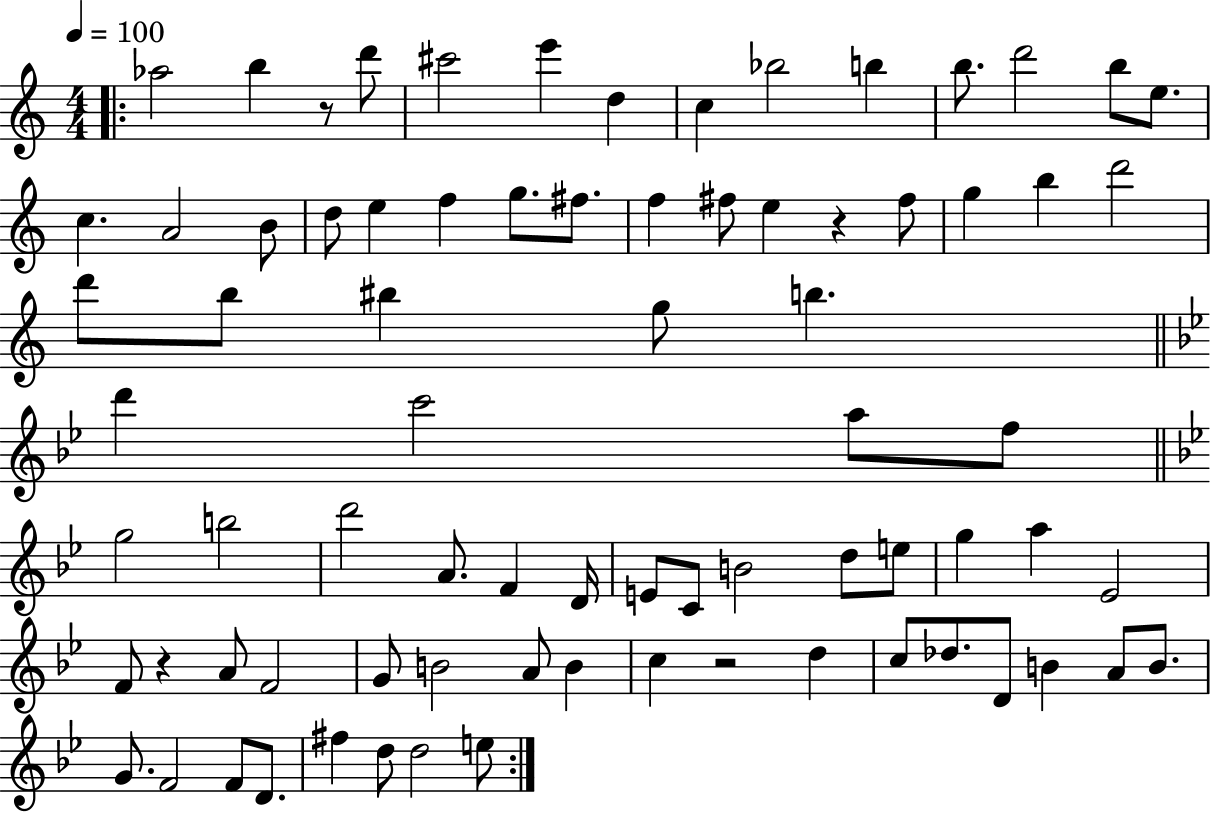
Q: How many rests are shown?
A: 4